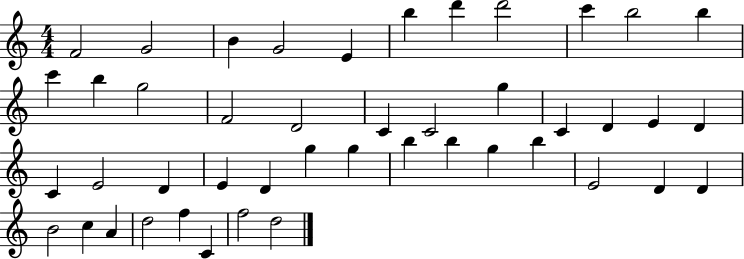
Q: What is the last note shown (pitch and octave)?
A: D5